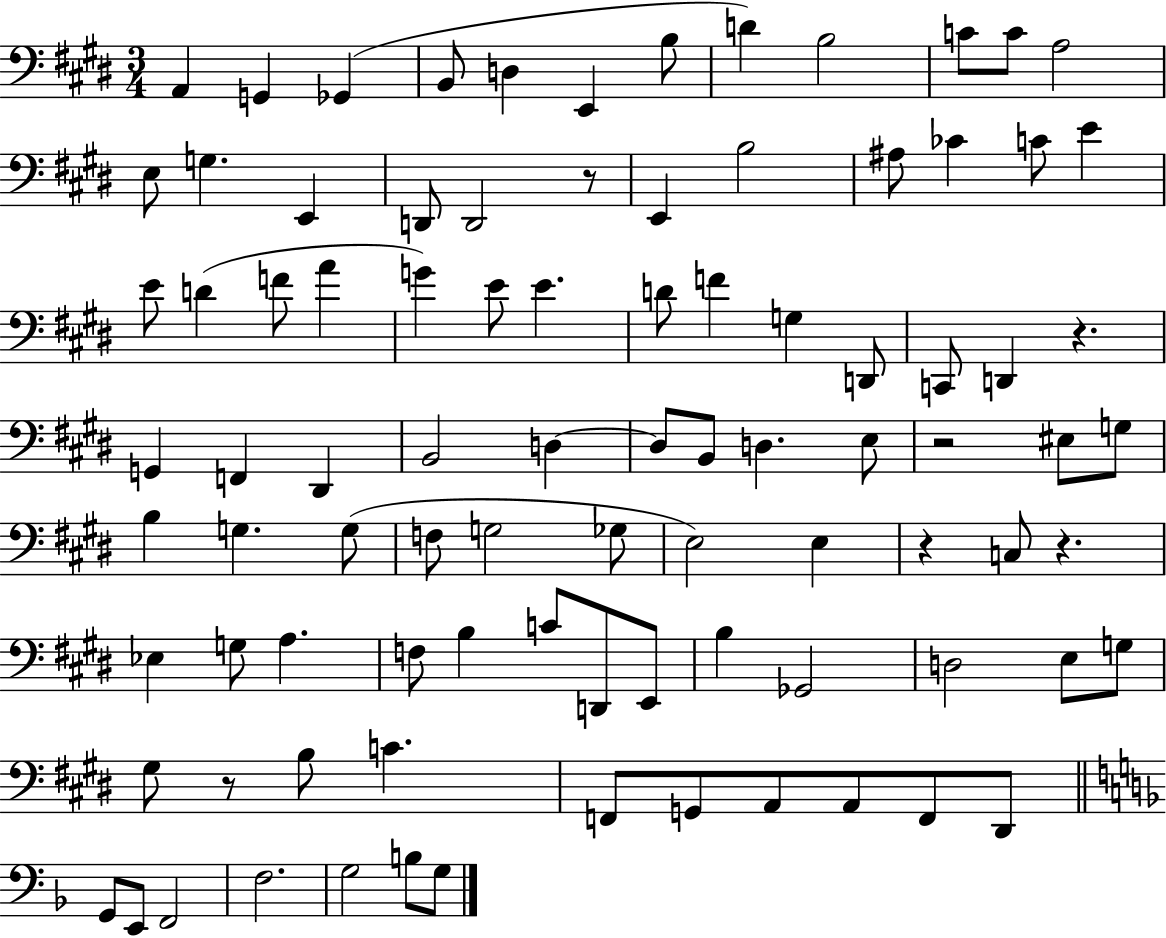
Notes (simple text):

A2/q G2/q Gb2/q B2/e D3/q E2/q B3/e D4/q B3/h C4/e C4/e A3/h E3/e G3/q. E2/q D2/e D2/h R/e E2/q B3/h A#3/e Cb4/q C4/e E4/q E4/e D4/q F4/e A4/q G4/q E4/e E4/q. D4/e F4/q G3/q D2/e C2/e D2/q R/q. G2/q F2/q D#2/q B2/h D3/q D3/e B2/e D3/q. E3/e R/h E#3/e G3/e B3/q G3/q. G3/e F3/e G3/h Gb3/e E3/h E3/q R/q C3/e R/q. Eb3/q G3/e A3/q. F3/e B3/q C4/e D2/e E2/e B3/q Gb2/h D3/h E3/e G3/e G#3/e R/e B3/e C4/q. F2/e G2/e A2/e A2/e F2/e D#2/e G2/e E2/e F2/h F3/h. G3/h B3/e G3/e